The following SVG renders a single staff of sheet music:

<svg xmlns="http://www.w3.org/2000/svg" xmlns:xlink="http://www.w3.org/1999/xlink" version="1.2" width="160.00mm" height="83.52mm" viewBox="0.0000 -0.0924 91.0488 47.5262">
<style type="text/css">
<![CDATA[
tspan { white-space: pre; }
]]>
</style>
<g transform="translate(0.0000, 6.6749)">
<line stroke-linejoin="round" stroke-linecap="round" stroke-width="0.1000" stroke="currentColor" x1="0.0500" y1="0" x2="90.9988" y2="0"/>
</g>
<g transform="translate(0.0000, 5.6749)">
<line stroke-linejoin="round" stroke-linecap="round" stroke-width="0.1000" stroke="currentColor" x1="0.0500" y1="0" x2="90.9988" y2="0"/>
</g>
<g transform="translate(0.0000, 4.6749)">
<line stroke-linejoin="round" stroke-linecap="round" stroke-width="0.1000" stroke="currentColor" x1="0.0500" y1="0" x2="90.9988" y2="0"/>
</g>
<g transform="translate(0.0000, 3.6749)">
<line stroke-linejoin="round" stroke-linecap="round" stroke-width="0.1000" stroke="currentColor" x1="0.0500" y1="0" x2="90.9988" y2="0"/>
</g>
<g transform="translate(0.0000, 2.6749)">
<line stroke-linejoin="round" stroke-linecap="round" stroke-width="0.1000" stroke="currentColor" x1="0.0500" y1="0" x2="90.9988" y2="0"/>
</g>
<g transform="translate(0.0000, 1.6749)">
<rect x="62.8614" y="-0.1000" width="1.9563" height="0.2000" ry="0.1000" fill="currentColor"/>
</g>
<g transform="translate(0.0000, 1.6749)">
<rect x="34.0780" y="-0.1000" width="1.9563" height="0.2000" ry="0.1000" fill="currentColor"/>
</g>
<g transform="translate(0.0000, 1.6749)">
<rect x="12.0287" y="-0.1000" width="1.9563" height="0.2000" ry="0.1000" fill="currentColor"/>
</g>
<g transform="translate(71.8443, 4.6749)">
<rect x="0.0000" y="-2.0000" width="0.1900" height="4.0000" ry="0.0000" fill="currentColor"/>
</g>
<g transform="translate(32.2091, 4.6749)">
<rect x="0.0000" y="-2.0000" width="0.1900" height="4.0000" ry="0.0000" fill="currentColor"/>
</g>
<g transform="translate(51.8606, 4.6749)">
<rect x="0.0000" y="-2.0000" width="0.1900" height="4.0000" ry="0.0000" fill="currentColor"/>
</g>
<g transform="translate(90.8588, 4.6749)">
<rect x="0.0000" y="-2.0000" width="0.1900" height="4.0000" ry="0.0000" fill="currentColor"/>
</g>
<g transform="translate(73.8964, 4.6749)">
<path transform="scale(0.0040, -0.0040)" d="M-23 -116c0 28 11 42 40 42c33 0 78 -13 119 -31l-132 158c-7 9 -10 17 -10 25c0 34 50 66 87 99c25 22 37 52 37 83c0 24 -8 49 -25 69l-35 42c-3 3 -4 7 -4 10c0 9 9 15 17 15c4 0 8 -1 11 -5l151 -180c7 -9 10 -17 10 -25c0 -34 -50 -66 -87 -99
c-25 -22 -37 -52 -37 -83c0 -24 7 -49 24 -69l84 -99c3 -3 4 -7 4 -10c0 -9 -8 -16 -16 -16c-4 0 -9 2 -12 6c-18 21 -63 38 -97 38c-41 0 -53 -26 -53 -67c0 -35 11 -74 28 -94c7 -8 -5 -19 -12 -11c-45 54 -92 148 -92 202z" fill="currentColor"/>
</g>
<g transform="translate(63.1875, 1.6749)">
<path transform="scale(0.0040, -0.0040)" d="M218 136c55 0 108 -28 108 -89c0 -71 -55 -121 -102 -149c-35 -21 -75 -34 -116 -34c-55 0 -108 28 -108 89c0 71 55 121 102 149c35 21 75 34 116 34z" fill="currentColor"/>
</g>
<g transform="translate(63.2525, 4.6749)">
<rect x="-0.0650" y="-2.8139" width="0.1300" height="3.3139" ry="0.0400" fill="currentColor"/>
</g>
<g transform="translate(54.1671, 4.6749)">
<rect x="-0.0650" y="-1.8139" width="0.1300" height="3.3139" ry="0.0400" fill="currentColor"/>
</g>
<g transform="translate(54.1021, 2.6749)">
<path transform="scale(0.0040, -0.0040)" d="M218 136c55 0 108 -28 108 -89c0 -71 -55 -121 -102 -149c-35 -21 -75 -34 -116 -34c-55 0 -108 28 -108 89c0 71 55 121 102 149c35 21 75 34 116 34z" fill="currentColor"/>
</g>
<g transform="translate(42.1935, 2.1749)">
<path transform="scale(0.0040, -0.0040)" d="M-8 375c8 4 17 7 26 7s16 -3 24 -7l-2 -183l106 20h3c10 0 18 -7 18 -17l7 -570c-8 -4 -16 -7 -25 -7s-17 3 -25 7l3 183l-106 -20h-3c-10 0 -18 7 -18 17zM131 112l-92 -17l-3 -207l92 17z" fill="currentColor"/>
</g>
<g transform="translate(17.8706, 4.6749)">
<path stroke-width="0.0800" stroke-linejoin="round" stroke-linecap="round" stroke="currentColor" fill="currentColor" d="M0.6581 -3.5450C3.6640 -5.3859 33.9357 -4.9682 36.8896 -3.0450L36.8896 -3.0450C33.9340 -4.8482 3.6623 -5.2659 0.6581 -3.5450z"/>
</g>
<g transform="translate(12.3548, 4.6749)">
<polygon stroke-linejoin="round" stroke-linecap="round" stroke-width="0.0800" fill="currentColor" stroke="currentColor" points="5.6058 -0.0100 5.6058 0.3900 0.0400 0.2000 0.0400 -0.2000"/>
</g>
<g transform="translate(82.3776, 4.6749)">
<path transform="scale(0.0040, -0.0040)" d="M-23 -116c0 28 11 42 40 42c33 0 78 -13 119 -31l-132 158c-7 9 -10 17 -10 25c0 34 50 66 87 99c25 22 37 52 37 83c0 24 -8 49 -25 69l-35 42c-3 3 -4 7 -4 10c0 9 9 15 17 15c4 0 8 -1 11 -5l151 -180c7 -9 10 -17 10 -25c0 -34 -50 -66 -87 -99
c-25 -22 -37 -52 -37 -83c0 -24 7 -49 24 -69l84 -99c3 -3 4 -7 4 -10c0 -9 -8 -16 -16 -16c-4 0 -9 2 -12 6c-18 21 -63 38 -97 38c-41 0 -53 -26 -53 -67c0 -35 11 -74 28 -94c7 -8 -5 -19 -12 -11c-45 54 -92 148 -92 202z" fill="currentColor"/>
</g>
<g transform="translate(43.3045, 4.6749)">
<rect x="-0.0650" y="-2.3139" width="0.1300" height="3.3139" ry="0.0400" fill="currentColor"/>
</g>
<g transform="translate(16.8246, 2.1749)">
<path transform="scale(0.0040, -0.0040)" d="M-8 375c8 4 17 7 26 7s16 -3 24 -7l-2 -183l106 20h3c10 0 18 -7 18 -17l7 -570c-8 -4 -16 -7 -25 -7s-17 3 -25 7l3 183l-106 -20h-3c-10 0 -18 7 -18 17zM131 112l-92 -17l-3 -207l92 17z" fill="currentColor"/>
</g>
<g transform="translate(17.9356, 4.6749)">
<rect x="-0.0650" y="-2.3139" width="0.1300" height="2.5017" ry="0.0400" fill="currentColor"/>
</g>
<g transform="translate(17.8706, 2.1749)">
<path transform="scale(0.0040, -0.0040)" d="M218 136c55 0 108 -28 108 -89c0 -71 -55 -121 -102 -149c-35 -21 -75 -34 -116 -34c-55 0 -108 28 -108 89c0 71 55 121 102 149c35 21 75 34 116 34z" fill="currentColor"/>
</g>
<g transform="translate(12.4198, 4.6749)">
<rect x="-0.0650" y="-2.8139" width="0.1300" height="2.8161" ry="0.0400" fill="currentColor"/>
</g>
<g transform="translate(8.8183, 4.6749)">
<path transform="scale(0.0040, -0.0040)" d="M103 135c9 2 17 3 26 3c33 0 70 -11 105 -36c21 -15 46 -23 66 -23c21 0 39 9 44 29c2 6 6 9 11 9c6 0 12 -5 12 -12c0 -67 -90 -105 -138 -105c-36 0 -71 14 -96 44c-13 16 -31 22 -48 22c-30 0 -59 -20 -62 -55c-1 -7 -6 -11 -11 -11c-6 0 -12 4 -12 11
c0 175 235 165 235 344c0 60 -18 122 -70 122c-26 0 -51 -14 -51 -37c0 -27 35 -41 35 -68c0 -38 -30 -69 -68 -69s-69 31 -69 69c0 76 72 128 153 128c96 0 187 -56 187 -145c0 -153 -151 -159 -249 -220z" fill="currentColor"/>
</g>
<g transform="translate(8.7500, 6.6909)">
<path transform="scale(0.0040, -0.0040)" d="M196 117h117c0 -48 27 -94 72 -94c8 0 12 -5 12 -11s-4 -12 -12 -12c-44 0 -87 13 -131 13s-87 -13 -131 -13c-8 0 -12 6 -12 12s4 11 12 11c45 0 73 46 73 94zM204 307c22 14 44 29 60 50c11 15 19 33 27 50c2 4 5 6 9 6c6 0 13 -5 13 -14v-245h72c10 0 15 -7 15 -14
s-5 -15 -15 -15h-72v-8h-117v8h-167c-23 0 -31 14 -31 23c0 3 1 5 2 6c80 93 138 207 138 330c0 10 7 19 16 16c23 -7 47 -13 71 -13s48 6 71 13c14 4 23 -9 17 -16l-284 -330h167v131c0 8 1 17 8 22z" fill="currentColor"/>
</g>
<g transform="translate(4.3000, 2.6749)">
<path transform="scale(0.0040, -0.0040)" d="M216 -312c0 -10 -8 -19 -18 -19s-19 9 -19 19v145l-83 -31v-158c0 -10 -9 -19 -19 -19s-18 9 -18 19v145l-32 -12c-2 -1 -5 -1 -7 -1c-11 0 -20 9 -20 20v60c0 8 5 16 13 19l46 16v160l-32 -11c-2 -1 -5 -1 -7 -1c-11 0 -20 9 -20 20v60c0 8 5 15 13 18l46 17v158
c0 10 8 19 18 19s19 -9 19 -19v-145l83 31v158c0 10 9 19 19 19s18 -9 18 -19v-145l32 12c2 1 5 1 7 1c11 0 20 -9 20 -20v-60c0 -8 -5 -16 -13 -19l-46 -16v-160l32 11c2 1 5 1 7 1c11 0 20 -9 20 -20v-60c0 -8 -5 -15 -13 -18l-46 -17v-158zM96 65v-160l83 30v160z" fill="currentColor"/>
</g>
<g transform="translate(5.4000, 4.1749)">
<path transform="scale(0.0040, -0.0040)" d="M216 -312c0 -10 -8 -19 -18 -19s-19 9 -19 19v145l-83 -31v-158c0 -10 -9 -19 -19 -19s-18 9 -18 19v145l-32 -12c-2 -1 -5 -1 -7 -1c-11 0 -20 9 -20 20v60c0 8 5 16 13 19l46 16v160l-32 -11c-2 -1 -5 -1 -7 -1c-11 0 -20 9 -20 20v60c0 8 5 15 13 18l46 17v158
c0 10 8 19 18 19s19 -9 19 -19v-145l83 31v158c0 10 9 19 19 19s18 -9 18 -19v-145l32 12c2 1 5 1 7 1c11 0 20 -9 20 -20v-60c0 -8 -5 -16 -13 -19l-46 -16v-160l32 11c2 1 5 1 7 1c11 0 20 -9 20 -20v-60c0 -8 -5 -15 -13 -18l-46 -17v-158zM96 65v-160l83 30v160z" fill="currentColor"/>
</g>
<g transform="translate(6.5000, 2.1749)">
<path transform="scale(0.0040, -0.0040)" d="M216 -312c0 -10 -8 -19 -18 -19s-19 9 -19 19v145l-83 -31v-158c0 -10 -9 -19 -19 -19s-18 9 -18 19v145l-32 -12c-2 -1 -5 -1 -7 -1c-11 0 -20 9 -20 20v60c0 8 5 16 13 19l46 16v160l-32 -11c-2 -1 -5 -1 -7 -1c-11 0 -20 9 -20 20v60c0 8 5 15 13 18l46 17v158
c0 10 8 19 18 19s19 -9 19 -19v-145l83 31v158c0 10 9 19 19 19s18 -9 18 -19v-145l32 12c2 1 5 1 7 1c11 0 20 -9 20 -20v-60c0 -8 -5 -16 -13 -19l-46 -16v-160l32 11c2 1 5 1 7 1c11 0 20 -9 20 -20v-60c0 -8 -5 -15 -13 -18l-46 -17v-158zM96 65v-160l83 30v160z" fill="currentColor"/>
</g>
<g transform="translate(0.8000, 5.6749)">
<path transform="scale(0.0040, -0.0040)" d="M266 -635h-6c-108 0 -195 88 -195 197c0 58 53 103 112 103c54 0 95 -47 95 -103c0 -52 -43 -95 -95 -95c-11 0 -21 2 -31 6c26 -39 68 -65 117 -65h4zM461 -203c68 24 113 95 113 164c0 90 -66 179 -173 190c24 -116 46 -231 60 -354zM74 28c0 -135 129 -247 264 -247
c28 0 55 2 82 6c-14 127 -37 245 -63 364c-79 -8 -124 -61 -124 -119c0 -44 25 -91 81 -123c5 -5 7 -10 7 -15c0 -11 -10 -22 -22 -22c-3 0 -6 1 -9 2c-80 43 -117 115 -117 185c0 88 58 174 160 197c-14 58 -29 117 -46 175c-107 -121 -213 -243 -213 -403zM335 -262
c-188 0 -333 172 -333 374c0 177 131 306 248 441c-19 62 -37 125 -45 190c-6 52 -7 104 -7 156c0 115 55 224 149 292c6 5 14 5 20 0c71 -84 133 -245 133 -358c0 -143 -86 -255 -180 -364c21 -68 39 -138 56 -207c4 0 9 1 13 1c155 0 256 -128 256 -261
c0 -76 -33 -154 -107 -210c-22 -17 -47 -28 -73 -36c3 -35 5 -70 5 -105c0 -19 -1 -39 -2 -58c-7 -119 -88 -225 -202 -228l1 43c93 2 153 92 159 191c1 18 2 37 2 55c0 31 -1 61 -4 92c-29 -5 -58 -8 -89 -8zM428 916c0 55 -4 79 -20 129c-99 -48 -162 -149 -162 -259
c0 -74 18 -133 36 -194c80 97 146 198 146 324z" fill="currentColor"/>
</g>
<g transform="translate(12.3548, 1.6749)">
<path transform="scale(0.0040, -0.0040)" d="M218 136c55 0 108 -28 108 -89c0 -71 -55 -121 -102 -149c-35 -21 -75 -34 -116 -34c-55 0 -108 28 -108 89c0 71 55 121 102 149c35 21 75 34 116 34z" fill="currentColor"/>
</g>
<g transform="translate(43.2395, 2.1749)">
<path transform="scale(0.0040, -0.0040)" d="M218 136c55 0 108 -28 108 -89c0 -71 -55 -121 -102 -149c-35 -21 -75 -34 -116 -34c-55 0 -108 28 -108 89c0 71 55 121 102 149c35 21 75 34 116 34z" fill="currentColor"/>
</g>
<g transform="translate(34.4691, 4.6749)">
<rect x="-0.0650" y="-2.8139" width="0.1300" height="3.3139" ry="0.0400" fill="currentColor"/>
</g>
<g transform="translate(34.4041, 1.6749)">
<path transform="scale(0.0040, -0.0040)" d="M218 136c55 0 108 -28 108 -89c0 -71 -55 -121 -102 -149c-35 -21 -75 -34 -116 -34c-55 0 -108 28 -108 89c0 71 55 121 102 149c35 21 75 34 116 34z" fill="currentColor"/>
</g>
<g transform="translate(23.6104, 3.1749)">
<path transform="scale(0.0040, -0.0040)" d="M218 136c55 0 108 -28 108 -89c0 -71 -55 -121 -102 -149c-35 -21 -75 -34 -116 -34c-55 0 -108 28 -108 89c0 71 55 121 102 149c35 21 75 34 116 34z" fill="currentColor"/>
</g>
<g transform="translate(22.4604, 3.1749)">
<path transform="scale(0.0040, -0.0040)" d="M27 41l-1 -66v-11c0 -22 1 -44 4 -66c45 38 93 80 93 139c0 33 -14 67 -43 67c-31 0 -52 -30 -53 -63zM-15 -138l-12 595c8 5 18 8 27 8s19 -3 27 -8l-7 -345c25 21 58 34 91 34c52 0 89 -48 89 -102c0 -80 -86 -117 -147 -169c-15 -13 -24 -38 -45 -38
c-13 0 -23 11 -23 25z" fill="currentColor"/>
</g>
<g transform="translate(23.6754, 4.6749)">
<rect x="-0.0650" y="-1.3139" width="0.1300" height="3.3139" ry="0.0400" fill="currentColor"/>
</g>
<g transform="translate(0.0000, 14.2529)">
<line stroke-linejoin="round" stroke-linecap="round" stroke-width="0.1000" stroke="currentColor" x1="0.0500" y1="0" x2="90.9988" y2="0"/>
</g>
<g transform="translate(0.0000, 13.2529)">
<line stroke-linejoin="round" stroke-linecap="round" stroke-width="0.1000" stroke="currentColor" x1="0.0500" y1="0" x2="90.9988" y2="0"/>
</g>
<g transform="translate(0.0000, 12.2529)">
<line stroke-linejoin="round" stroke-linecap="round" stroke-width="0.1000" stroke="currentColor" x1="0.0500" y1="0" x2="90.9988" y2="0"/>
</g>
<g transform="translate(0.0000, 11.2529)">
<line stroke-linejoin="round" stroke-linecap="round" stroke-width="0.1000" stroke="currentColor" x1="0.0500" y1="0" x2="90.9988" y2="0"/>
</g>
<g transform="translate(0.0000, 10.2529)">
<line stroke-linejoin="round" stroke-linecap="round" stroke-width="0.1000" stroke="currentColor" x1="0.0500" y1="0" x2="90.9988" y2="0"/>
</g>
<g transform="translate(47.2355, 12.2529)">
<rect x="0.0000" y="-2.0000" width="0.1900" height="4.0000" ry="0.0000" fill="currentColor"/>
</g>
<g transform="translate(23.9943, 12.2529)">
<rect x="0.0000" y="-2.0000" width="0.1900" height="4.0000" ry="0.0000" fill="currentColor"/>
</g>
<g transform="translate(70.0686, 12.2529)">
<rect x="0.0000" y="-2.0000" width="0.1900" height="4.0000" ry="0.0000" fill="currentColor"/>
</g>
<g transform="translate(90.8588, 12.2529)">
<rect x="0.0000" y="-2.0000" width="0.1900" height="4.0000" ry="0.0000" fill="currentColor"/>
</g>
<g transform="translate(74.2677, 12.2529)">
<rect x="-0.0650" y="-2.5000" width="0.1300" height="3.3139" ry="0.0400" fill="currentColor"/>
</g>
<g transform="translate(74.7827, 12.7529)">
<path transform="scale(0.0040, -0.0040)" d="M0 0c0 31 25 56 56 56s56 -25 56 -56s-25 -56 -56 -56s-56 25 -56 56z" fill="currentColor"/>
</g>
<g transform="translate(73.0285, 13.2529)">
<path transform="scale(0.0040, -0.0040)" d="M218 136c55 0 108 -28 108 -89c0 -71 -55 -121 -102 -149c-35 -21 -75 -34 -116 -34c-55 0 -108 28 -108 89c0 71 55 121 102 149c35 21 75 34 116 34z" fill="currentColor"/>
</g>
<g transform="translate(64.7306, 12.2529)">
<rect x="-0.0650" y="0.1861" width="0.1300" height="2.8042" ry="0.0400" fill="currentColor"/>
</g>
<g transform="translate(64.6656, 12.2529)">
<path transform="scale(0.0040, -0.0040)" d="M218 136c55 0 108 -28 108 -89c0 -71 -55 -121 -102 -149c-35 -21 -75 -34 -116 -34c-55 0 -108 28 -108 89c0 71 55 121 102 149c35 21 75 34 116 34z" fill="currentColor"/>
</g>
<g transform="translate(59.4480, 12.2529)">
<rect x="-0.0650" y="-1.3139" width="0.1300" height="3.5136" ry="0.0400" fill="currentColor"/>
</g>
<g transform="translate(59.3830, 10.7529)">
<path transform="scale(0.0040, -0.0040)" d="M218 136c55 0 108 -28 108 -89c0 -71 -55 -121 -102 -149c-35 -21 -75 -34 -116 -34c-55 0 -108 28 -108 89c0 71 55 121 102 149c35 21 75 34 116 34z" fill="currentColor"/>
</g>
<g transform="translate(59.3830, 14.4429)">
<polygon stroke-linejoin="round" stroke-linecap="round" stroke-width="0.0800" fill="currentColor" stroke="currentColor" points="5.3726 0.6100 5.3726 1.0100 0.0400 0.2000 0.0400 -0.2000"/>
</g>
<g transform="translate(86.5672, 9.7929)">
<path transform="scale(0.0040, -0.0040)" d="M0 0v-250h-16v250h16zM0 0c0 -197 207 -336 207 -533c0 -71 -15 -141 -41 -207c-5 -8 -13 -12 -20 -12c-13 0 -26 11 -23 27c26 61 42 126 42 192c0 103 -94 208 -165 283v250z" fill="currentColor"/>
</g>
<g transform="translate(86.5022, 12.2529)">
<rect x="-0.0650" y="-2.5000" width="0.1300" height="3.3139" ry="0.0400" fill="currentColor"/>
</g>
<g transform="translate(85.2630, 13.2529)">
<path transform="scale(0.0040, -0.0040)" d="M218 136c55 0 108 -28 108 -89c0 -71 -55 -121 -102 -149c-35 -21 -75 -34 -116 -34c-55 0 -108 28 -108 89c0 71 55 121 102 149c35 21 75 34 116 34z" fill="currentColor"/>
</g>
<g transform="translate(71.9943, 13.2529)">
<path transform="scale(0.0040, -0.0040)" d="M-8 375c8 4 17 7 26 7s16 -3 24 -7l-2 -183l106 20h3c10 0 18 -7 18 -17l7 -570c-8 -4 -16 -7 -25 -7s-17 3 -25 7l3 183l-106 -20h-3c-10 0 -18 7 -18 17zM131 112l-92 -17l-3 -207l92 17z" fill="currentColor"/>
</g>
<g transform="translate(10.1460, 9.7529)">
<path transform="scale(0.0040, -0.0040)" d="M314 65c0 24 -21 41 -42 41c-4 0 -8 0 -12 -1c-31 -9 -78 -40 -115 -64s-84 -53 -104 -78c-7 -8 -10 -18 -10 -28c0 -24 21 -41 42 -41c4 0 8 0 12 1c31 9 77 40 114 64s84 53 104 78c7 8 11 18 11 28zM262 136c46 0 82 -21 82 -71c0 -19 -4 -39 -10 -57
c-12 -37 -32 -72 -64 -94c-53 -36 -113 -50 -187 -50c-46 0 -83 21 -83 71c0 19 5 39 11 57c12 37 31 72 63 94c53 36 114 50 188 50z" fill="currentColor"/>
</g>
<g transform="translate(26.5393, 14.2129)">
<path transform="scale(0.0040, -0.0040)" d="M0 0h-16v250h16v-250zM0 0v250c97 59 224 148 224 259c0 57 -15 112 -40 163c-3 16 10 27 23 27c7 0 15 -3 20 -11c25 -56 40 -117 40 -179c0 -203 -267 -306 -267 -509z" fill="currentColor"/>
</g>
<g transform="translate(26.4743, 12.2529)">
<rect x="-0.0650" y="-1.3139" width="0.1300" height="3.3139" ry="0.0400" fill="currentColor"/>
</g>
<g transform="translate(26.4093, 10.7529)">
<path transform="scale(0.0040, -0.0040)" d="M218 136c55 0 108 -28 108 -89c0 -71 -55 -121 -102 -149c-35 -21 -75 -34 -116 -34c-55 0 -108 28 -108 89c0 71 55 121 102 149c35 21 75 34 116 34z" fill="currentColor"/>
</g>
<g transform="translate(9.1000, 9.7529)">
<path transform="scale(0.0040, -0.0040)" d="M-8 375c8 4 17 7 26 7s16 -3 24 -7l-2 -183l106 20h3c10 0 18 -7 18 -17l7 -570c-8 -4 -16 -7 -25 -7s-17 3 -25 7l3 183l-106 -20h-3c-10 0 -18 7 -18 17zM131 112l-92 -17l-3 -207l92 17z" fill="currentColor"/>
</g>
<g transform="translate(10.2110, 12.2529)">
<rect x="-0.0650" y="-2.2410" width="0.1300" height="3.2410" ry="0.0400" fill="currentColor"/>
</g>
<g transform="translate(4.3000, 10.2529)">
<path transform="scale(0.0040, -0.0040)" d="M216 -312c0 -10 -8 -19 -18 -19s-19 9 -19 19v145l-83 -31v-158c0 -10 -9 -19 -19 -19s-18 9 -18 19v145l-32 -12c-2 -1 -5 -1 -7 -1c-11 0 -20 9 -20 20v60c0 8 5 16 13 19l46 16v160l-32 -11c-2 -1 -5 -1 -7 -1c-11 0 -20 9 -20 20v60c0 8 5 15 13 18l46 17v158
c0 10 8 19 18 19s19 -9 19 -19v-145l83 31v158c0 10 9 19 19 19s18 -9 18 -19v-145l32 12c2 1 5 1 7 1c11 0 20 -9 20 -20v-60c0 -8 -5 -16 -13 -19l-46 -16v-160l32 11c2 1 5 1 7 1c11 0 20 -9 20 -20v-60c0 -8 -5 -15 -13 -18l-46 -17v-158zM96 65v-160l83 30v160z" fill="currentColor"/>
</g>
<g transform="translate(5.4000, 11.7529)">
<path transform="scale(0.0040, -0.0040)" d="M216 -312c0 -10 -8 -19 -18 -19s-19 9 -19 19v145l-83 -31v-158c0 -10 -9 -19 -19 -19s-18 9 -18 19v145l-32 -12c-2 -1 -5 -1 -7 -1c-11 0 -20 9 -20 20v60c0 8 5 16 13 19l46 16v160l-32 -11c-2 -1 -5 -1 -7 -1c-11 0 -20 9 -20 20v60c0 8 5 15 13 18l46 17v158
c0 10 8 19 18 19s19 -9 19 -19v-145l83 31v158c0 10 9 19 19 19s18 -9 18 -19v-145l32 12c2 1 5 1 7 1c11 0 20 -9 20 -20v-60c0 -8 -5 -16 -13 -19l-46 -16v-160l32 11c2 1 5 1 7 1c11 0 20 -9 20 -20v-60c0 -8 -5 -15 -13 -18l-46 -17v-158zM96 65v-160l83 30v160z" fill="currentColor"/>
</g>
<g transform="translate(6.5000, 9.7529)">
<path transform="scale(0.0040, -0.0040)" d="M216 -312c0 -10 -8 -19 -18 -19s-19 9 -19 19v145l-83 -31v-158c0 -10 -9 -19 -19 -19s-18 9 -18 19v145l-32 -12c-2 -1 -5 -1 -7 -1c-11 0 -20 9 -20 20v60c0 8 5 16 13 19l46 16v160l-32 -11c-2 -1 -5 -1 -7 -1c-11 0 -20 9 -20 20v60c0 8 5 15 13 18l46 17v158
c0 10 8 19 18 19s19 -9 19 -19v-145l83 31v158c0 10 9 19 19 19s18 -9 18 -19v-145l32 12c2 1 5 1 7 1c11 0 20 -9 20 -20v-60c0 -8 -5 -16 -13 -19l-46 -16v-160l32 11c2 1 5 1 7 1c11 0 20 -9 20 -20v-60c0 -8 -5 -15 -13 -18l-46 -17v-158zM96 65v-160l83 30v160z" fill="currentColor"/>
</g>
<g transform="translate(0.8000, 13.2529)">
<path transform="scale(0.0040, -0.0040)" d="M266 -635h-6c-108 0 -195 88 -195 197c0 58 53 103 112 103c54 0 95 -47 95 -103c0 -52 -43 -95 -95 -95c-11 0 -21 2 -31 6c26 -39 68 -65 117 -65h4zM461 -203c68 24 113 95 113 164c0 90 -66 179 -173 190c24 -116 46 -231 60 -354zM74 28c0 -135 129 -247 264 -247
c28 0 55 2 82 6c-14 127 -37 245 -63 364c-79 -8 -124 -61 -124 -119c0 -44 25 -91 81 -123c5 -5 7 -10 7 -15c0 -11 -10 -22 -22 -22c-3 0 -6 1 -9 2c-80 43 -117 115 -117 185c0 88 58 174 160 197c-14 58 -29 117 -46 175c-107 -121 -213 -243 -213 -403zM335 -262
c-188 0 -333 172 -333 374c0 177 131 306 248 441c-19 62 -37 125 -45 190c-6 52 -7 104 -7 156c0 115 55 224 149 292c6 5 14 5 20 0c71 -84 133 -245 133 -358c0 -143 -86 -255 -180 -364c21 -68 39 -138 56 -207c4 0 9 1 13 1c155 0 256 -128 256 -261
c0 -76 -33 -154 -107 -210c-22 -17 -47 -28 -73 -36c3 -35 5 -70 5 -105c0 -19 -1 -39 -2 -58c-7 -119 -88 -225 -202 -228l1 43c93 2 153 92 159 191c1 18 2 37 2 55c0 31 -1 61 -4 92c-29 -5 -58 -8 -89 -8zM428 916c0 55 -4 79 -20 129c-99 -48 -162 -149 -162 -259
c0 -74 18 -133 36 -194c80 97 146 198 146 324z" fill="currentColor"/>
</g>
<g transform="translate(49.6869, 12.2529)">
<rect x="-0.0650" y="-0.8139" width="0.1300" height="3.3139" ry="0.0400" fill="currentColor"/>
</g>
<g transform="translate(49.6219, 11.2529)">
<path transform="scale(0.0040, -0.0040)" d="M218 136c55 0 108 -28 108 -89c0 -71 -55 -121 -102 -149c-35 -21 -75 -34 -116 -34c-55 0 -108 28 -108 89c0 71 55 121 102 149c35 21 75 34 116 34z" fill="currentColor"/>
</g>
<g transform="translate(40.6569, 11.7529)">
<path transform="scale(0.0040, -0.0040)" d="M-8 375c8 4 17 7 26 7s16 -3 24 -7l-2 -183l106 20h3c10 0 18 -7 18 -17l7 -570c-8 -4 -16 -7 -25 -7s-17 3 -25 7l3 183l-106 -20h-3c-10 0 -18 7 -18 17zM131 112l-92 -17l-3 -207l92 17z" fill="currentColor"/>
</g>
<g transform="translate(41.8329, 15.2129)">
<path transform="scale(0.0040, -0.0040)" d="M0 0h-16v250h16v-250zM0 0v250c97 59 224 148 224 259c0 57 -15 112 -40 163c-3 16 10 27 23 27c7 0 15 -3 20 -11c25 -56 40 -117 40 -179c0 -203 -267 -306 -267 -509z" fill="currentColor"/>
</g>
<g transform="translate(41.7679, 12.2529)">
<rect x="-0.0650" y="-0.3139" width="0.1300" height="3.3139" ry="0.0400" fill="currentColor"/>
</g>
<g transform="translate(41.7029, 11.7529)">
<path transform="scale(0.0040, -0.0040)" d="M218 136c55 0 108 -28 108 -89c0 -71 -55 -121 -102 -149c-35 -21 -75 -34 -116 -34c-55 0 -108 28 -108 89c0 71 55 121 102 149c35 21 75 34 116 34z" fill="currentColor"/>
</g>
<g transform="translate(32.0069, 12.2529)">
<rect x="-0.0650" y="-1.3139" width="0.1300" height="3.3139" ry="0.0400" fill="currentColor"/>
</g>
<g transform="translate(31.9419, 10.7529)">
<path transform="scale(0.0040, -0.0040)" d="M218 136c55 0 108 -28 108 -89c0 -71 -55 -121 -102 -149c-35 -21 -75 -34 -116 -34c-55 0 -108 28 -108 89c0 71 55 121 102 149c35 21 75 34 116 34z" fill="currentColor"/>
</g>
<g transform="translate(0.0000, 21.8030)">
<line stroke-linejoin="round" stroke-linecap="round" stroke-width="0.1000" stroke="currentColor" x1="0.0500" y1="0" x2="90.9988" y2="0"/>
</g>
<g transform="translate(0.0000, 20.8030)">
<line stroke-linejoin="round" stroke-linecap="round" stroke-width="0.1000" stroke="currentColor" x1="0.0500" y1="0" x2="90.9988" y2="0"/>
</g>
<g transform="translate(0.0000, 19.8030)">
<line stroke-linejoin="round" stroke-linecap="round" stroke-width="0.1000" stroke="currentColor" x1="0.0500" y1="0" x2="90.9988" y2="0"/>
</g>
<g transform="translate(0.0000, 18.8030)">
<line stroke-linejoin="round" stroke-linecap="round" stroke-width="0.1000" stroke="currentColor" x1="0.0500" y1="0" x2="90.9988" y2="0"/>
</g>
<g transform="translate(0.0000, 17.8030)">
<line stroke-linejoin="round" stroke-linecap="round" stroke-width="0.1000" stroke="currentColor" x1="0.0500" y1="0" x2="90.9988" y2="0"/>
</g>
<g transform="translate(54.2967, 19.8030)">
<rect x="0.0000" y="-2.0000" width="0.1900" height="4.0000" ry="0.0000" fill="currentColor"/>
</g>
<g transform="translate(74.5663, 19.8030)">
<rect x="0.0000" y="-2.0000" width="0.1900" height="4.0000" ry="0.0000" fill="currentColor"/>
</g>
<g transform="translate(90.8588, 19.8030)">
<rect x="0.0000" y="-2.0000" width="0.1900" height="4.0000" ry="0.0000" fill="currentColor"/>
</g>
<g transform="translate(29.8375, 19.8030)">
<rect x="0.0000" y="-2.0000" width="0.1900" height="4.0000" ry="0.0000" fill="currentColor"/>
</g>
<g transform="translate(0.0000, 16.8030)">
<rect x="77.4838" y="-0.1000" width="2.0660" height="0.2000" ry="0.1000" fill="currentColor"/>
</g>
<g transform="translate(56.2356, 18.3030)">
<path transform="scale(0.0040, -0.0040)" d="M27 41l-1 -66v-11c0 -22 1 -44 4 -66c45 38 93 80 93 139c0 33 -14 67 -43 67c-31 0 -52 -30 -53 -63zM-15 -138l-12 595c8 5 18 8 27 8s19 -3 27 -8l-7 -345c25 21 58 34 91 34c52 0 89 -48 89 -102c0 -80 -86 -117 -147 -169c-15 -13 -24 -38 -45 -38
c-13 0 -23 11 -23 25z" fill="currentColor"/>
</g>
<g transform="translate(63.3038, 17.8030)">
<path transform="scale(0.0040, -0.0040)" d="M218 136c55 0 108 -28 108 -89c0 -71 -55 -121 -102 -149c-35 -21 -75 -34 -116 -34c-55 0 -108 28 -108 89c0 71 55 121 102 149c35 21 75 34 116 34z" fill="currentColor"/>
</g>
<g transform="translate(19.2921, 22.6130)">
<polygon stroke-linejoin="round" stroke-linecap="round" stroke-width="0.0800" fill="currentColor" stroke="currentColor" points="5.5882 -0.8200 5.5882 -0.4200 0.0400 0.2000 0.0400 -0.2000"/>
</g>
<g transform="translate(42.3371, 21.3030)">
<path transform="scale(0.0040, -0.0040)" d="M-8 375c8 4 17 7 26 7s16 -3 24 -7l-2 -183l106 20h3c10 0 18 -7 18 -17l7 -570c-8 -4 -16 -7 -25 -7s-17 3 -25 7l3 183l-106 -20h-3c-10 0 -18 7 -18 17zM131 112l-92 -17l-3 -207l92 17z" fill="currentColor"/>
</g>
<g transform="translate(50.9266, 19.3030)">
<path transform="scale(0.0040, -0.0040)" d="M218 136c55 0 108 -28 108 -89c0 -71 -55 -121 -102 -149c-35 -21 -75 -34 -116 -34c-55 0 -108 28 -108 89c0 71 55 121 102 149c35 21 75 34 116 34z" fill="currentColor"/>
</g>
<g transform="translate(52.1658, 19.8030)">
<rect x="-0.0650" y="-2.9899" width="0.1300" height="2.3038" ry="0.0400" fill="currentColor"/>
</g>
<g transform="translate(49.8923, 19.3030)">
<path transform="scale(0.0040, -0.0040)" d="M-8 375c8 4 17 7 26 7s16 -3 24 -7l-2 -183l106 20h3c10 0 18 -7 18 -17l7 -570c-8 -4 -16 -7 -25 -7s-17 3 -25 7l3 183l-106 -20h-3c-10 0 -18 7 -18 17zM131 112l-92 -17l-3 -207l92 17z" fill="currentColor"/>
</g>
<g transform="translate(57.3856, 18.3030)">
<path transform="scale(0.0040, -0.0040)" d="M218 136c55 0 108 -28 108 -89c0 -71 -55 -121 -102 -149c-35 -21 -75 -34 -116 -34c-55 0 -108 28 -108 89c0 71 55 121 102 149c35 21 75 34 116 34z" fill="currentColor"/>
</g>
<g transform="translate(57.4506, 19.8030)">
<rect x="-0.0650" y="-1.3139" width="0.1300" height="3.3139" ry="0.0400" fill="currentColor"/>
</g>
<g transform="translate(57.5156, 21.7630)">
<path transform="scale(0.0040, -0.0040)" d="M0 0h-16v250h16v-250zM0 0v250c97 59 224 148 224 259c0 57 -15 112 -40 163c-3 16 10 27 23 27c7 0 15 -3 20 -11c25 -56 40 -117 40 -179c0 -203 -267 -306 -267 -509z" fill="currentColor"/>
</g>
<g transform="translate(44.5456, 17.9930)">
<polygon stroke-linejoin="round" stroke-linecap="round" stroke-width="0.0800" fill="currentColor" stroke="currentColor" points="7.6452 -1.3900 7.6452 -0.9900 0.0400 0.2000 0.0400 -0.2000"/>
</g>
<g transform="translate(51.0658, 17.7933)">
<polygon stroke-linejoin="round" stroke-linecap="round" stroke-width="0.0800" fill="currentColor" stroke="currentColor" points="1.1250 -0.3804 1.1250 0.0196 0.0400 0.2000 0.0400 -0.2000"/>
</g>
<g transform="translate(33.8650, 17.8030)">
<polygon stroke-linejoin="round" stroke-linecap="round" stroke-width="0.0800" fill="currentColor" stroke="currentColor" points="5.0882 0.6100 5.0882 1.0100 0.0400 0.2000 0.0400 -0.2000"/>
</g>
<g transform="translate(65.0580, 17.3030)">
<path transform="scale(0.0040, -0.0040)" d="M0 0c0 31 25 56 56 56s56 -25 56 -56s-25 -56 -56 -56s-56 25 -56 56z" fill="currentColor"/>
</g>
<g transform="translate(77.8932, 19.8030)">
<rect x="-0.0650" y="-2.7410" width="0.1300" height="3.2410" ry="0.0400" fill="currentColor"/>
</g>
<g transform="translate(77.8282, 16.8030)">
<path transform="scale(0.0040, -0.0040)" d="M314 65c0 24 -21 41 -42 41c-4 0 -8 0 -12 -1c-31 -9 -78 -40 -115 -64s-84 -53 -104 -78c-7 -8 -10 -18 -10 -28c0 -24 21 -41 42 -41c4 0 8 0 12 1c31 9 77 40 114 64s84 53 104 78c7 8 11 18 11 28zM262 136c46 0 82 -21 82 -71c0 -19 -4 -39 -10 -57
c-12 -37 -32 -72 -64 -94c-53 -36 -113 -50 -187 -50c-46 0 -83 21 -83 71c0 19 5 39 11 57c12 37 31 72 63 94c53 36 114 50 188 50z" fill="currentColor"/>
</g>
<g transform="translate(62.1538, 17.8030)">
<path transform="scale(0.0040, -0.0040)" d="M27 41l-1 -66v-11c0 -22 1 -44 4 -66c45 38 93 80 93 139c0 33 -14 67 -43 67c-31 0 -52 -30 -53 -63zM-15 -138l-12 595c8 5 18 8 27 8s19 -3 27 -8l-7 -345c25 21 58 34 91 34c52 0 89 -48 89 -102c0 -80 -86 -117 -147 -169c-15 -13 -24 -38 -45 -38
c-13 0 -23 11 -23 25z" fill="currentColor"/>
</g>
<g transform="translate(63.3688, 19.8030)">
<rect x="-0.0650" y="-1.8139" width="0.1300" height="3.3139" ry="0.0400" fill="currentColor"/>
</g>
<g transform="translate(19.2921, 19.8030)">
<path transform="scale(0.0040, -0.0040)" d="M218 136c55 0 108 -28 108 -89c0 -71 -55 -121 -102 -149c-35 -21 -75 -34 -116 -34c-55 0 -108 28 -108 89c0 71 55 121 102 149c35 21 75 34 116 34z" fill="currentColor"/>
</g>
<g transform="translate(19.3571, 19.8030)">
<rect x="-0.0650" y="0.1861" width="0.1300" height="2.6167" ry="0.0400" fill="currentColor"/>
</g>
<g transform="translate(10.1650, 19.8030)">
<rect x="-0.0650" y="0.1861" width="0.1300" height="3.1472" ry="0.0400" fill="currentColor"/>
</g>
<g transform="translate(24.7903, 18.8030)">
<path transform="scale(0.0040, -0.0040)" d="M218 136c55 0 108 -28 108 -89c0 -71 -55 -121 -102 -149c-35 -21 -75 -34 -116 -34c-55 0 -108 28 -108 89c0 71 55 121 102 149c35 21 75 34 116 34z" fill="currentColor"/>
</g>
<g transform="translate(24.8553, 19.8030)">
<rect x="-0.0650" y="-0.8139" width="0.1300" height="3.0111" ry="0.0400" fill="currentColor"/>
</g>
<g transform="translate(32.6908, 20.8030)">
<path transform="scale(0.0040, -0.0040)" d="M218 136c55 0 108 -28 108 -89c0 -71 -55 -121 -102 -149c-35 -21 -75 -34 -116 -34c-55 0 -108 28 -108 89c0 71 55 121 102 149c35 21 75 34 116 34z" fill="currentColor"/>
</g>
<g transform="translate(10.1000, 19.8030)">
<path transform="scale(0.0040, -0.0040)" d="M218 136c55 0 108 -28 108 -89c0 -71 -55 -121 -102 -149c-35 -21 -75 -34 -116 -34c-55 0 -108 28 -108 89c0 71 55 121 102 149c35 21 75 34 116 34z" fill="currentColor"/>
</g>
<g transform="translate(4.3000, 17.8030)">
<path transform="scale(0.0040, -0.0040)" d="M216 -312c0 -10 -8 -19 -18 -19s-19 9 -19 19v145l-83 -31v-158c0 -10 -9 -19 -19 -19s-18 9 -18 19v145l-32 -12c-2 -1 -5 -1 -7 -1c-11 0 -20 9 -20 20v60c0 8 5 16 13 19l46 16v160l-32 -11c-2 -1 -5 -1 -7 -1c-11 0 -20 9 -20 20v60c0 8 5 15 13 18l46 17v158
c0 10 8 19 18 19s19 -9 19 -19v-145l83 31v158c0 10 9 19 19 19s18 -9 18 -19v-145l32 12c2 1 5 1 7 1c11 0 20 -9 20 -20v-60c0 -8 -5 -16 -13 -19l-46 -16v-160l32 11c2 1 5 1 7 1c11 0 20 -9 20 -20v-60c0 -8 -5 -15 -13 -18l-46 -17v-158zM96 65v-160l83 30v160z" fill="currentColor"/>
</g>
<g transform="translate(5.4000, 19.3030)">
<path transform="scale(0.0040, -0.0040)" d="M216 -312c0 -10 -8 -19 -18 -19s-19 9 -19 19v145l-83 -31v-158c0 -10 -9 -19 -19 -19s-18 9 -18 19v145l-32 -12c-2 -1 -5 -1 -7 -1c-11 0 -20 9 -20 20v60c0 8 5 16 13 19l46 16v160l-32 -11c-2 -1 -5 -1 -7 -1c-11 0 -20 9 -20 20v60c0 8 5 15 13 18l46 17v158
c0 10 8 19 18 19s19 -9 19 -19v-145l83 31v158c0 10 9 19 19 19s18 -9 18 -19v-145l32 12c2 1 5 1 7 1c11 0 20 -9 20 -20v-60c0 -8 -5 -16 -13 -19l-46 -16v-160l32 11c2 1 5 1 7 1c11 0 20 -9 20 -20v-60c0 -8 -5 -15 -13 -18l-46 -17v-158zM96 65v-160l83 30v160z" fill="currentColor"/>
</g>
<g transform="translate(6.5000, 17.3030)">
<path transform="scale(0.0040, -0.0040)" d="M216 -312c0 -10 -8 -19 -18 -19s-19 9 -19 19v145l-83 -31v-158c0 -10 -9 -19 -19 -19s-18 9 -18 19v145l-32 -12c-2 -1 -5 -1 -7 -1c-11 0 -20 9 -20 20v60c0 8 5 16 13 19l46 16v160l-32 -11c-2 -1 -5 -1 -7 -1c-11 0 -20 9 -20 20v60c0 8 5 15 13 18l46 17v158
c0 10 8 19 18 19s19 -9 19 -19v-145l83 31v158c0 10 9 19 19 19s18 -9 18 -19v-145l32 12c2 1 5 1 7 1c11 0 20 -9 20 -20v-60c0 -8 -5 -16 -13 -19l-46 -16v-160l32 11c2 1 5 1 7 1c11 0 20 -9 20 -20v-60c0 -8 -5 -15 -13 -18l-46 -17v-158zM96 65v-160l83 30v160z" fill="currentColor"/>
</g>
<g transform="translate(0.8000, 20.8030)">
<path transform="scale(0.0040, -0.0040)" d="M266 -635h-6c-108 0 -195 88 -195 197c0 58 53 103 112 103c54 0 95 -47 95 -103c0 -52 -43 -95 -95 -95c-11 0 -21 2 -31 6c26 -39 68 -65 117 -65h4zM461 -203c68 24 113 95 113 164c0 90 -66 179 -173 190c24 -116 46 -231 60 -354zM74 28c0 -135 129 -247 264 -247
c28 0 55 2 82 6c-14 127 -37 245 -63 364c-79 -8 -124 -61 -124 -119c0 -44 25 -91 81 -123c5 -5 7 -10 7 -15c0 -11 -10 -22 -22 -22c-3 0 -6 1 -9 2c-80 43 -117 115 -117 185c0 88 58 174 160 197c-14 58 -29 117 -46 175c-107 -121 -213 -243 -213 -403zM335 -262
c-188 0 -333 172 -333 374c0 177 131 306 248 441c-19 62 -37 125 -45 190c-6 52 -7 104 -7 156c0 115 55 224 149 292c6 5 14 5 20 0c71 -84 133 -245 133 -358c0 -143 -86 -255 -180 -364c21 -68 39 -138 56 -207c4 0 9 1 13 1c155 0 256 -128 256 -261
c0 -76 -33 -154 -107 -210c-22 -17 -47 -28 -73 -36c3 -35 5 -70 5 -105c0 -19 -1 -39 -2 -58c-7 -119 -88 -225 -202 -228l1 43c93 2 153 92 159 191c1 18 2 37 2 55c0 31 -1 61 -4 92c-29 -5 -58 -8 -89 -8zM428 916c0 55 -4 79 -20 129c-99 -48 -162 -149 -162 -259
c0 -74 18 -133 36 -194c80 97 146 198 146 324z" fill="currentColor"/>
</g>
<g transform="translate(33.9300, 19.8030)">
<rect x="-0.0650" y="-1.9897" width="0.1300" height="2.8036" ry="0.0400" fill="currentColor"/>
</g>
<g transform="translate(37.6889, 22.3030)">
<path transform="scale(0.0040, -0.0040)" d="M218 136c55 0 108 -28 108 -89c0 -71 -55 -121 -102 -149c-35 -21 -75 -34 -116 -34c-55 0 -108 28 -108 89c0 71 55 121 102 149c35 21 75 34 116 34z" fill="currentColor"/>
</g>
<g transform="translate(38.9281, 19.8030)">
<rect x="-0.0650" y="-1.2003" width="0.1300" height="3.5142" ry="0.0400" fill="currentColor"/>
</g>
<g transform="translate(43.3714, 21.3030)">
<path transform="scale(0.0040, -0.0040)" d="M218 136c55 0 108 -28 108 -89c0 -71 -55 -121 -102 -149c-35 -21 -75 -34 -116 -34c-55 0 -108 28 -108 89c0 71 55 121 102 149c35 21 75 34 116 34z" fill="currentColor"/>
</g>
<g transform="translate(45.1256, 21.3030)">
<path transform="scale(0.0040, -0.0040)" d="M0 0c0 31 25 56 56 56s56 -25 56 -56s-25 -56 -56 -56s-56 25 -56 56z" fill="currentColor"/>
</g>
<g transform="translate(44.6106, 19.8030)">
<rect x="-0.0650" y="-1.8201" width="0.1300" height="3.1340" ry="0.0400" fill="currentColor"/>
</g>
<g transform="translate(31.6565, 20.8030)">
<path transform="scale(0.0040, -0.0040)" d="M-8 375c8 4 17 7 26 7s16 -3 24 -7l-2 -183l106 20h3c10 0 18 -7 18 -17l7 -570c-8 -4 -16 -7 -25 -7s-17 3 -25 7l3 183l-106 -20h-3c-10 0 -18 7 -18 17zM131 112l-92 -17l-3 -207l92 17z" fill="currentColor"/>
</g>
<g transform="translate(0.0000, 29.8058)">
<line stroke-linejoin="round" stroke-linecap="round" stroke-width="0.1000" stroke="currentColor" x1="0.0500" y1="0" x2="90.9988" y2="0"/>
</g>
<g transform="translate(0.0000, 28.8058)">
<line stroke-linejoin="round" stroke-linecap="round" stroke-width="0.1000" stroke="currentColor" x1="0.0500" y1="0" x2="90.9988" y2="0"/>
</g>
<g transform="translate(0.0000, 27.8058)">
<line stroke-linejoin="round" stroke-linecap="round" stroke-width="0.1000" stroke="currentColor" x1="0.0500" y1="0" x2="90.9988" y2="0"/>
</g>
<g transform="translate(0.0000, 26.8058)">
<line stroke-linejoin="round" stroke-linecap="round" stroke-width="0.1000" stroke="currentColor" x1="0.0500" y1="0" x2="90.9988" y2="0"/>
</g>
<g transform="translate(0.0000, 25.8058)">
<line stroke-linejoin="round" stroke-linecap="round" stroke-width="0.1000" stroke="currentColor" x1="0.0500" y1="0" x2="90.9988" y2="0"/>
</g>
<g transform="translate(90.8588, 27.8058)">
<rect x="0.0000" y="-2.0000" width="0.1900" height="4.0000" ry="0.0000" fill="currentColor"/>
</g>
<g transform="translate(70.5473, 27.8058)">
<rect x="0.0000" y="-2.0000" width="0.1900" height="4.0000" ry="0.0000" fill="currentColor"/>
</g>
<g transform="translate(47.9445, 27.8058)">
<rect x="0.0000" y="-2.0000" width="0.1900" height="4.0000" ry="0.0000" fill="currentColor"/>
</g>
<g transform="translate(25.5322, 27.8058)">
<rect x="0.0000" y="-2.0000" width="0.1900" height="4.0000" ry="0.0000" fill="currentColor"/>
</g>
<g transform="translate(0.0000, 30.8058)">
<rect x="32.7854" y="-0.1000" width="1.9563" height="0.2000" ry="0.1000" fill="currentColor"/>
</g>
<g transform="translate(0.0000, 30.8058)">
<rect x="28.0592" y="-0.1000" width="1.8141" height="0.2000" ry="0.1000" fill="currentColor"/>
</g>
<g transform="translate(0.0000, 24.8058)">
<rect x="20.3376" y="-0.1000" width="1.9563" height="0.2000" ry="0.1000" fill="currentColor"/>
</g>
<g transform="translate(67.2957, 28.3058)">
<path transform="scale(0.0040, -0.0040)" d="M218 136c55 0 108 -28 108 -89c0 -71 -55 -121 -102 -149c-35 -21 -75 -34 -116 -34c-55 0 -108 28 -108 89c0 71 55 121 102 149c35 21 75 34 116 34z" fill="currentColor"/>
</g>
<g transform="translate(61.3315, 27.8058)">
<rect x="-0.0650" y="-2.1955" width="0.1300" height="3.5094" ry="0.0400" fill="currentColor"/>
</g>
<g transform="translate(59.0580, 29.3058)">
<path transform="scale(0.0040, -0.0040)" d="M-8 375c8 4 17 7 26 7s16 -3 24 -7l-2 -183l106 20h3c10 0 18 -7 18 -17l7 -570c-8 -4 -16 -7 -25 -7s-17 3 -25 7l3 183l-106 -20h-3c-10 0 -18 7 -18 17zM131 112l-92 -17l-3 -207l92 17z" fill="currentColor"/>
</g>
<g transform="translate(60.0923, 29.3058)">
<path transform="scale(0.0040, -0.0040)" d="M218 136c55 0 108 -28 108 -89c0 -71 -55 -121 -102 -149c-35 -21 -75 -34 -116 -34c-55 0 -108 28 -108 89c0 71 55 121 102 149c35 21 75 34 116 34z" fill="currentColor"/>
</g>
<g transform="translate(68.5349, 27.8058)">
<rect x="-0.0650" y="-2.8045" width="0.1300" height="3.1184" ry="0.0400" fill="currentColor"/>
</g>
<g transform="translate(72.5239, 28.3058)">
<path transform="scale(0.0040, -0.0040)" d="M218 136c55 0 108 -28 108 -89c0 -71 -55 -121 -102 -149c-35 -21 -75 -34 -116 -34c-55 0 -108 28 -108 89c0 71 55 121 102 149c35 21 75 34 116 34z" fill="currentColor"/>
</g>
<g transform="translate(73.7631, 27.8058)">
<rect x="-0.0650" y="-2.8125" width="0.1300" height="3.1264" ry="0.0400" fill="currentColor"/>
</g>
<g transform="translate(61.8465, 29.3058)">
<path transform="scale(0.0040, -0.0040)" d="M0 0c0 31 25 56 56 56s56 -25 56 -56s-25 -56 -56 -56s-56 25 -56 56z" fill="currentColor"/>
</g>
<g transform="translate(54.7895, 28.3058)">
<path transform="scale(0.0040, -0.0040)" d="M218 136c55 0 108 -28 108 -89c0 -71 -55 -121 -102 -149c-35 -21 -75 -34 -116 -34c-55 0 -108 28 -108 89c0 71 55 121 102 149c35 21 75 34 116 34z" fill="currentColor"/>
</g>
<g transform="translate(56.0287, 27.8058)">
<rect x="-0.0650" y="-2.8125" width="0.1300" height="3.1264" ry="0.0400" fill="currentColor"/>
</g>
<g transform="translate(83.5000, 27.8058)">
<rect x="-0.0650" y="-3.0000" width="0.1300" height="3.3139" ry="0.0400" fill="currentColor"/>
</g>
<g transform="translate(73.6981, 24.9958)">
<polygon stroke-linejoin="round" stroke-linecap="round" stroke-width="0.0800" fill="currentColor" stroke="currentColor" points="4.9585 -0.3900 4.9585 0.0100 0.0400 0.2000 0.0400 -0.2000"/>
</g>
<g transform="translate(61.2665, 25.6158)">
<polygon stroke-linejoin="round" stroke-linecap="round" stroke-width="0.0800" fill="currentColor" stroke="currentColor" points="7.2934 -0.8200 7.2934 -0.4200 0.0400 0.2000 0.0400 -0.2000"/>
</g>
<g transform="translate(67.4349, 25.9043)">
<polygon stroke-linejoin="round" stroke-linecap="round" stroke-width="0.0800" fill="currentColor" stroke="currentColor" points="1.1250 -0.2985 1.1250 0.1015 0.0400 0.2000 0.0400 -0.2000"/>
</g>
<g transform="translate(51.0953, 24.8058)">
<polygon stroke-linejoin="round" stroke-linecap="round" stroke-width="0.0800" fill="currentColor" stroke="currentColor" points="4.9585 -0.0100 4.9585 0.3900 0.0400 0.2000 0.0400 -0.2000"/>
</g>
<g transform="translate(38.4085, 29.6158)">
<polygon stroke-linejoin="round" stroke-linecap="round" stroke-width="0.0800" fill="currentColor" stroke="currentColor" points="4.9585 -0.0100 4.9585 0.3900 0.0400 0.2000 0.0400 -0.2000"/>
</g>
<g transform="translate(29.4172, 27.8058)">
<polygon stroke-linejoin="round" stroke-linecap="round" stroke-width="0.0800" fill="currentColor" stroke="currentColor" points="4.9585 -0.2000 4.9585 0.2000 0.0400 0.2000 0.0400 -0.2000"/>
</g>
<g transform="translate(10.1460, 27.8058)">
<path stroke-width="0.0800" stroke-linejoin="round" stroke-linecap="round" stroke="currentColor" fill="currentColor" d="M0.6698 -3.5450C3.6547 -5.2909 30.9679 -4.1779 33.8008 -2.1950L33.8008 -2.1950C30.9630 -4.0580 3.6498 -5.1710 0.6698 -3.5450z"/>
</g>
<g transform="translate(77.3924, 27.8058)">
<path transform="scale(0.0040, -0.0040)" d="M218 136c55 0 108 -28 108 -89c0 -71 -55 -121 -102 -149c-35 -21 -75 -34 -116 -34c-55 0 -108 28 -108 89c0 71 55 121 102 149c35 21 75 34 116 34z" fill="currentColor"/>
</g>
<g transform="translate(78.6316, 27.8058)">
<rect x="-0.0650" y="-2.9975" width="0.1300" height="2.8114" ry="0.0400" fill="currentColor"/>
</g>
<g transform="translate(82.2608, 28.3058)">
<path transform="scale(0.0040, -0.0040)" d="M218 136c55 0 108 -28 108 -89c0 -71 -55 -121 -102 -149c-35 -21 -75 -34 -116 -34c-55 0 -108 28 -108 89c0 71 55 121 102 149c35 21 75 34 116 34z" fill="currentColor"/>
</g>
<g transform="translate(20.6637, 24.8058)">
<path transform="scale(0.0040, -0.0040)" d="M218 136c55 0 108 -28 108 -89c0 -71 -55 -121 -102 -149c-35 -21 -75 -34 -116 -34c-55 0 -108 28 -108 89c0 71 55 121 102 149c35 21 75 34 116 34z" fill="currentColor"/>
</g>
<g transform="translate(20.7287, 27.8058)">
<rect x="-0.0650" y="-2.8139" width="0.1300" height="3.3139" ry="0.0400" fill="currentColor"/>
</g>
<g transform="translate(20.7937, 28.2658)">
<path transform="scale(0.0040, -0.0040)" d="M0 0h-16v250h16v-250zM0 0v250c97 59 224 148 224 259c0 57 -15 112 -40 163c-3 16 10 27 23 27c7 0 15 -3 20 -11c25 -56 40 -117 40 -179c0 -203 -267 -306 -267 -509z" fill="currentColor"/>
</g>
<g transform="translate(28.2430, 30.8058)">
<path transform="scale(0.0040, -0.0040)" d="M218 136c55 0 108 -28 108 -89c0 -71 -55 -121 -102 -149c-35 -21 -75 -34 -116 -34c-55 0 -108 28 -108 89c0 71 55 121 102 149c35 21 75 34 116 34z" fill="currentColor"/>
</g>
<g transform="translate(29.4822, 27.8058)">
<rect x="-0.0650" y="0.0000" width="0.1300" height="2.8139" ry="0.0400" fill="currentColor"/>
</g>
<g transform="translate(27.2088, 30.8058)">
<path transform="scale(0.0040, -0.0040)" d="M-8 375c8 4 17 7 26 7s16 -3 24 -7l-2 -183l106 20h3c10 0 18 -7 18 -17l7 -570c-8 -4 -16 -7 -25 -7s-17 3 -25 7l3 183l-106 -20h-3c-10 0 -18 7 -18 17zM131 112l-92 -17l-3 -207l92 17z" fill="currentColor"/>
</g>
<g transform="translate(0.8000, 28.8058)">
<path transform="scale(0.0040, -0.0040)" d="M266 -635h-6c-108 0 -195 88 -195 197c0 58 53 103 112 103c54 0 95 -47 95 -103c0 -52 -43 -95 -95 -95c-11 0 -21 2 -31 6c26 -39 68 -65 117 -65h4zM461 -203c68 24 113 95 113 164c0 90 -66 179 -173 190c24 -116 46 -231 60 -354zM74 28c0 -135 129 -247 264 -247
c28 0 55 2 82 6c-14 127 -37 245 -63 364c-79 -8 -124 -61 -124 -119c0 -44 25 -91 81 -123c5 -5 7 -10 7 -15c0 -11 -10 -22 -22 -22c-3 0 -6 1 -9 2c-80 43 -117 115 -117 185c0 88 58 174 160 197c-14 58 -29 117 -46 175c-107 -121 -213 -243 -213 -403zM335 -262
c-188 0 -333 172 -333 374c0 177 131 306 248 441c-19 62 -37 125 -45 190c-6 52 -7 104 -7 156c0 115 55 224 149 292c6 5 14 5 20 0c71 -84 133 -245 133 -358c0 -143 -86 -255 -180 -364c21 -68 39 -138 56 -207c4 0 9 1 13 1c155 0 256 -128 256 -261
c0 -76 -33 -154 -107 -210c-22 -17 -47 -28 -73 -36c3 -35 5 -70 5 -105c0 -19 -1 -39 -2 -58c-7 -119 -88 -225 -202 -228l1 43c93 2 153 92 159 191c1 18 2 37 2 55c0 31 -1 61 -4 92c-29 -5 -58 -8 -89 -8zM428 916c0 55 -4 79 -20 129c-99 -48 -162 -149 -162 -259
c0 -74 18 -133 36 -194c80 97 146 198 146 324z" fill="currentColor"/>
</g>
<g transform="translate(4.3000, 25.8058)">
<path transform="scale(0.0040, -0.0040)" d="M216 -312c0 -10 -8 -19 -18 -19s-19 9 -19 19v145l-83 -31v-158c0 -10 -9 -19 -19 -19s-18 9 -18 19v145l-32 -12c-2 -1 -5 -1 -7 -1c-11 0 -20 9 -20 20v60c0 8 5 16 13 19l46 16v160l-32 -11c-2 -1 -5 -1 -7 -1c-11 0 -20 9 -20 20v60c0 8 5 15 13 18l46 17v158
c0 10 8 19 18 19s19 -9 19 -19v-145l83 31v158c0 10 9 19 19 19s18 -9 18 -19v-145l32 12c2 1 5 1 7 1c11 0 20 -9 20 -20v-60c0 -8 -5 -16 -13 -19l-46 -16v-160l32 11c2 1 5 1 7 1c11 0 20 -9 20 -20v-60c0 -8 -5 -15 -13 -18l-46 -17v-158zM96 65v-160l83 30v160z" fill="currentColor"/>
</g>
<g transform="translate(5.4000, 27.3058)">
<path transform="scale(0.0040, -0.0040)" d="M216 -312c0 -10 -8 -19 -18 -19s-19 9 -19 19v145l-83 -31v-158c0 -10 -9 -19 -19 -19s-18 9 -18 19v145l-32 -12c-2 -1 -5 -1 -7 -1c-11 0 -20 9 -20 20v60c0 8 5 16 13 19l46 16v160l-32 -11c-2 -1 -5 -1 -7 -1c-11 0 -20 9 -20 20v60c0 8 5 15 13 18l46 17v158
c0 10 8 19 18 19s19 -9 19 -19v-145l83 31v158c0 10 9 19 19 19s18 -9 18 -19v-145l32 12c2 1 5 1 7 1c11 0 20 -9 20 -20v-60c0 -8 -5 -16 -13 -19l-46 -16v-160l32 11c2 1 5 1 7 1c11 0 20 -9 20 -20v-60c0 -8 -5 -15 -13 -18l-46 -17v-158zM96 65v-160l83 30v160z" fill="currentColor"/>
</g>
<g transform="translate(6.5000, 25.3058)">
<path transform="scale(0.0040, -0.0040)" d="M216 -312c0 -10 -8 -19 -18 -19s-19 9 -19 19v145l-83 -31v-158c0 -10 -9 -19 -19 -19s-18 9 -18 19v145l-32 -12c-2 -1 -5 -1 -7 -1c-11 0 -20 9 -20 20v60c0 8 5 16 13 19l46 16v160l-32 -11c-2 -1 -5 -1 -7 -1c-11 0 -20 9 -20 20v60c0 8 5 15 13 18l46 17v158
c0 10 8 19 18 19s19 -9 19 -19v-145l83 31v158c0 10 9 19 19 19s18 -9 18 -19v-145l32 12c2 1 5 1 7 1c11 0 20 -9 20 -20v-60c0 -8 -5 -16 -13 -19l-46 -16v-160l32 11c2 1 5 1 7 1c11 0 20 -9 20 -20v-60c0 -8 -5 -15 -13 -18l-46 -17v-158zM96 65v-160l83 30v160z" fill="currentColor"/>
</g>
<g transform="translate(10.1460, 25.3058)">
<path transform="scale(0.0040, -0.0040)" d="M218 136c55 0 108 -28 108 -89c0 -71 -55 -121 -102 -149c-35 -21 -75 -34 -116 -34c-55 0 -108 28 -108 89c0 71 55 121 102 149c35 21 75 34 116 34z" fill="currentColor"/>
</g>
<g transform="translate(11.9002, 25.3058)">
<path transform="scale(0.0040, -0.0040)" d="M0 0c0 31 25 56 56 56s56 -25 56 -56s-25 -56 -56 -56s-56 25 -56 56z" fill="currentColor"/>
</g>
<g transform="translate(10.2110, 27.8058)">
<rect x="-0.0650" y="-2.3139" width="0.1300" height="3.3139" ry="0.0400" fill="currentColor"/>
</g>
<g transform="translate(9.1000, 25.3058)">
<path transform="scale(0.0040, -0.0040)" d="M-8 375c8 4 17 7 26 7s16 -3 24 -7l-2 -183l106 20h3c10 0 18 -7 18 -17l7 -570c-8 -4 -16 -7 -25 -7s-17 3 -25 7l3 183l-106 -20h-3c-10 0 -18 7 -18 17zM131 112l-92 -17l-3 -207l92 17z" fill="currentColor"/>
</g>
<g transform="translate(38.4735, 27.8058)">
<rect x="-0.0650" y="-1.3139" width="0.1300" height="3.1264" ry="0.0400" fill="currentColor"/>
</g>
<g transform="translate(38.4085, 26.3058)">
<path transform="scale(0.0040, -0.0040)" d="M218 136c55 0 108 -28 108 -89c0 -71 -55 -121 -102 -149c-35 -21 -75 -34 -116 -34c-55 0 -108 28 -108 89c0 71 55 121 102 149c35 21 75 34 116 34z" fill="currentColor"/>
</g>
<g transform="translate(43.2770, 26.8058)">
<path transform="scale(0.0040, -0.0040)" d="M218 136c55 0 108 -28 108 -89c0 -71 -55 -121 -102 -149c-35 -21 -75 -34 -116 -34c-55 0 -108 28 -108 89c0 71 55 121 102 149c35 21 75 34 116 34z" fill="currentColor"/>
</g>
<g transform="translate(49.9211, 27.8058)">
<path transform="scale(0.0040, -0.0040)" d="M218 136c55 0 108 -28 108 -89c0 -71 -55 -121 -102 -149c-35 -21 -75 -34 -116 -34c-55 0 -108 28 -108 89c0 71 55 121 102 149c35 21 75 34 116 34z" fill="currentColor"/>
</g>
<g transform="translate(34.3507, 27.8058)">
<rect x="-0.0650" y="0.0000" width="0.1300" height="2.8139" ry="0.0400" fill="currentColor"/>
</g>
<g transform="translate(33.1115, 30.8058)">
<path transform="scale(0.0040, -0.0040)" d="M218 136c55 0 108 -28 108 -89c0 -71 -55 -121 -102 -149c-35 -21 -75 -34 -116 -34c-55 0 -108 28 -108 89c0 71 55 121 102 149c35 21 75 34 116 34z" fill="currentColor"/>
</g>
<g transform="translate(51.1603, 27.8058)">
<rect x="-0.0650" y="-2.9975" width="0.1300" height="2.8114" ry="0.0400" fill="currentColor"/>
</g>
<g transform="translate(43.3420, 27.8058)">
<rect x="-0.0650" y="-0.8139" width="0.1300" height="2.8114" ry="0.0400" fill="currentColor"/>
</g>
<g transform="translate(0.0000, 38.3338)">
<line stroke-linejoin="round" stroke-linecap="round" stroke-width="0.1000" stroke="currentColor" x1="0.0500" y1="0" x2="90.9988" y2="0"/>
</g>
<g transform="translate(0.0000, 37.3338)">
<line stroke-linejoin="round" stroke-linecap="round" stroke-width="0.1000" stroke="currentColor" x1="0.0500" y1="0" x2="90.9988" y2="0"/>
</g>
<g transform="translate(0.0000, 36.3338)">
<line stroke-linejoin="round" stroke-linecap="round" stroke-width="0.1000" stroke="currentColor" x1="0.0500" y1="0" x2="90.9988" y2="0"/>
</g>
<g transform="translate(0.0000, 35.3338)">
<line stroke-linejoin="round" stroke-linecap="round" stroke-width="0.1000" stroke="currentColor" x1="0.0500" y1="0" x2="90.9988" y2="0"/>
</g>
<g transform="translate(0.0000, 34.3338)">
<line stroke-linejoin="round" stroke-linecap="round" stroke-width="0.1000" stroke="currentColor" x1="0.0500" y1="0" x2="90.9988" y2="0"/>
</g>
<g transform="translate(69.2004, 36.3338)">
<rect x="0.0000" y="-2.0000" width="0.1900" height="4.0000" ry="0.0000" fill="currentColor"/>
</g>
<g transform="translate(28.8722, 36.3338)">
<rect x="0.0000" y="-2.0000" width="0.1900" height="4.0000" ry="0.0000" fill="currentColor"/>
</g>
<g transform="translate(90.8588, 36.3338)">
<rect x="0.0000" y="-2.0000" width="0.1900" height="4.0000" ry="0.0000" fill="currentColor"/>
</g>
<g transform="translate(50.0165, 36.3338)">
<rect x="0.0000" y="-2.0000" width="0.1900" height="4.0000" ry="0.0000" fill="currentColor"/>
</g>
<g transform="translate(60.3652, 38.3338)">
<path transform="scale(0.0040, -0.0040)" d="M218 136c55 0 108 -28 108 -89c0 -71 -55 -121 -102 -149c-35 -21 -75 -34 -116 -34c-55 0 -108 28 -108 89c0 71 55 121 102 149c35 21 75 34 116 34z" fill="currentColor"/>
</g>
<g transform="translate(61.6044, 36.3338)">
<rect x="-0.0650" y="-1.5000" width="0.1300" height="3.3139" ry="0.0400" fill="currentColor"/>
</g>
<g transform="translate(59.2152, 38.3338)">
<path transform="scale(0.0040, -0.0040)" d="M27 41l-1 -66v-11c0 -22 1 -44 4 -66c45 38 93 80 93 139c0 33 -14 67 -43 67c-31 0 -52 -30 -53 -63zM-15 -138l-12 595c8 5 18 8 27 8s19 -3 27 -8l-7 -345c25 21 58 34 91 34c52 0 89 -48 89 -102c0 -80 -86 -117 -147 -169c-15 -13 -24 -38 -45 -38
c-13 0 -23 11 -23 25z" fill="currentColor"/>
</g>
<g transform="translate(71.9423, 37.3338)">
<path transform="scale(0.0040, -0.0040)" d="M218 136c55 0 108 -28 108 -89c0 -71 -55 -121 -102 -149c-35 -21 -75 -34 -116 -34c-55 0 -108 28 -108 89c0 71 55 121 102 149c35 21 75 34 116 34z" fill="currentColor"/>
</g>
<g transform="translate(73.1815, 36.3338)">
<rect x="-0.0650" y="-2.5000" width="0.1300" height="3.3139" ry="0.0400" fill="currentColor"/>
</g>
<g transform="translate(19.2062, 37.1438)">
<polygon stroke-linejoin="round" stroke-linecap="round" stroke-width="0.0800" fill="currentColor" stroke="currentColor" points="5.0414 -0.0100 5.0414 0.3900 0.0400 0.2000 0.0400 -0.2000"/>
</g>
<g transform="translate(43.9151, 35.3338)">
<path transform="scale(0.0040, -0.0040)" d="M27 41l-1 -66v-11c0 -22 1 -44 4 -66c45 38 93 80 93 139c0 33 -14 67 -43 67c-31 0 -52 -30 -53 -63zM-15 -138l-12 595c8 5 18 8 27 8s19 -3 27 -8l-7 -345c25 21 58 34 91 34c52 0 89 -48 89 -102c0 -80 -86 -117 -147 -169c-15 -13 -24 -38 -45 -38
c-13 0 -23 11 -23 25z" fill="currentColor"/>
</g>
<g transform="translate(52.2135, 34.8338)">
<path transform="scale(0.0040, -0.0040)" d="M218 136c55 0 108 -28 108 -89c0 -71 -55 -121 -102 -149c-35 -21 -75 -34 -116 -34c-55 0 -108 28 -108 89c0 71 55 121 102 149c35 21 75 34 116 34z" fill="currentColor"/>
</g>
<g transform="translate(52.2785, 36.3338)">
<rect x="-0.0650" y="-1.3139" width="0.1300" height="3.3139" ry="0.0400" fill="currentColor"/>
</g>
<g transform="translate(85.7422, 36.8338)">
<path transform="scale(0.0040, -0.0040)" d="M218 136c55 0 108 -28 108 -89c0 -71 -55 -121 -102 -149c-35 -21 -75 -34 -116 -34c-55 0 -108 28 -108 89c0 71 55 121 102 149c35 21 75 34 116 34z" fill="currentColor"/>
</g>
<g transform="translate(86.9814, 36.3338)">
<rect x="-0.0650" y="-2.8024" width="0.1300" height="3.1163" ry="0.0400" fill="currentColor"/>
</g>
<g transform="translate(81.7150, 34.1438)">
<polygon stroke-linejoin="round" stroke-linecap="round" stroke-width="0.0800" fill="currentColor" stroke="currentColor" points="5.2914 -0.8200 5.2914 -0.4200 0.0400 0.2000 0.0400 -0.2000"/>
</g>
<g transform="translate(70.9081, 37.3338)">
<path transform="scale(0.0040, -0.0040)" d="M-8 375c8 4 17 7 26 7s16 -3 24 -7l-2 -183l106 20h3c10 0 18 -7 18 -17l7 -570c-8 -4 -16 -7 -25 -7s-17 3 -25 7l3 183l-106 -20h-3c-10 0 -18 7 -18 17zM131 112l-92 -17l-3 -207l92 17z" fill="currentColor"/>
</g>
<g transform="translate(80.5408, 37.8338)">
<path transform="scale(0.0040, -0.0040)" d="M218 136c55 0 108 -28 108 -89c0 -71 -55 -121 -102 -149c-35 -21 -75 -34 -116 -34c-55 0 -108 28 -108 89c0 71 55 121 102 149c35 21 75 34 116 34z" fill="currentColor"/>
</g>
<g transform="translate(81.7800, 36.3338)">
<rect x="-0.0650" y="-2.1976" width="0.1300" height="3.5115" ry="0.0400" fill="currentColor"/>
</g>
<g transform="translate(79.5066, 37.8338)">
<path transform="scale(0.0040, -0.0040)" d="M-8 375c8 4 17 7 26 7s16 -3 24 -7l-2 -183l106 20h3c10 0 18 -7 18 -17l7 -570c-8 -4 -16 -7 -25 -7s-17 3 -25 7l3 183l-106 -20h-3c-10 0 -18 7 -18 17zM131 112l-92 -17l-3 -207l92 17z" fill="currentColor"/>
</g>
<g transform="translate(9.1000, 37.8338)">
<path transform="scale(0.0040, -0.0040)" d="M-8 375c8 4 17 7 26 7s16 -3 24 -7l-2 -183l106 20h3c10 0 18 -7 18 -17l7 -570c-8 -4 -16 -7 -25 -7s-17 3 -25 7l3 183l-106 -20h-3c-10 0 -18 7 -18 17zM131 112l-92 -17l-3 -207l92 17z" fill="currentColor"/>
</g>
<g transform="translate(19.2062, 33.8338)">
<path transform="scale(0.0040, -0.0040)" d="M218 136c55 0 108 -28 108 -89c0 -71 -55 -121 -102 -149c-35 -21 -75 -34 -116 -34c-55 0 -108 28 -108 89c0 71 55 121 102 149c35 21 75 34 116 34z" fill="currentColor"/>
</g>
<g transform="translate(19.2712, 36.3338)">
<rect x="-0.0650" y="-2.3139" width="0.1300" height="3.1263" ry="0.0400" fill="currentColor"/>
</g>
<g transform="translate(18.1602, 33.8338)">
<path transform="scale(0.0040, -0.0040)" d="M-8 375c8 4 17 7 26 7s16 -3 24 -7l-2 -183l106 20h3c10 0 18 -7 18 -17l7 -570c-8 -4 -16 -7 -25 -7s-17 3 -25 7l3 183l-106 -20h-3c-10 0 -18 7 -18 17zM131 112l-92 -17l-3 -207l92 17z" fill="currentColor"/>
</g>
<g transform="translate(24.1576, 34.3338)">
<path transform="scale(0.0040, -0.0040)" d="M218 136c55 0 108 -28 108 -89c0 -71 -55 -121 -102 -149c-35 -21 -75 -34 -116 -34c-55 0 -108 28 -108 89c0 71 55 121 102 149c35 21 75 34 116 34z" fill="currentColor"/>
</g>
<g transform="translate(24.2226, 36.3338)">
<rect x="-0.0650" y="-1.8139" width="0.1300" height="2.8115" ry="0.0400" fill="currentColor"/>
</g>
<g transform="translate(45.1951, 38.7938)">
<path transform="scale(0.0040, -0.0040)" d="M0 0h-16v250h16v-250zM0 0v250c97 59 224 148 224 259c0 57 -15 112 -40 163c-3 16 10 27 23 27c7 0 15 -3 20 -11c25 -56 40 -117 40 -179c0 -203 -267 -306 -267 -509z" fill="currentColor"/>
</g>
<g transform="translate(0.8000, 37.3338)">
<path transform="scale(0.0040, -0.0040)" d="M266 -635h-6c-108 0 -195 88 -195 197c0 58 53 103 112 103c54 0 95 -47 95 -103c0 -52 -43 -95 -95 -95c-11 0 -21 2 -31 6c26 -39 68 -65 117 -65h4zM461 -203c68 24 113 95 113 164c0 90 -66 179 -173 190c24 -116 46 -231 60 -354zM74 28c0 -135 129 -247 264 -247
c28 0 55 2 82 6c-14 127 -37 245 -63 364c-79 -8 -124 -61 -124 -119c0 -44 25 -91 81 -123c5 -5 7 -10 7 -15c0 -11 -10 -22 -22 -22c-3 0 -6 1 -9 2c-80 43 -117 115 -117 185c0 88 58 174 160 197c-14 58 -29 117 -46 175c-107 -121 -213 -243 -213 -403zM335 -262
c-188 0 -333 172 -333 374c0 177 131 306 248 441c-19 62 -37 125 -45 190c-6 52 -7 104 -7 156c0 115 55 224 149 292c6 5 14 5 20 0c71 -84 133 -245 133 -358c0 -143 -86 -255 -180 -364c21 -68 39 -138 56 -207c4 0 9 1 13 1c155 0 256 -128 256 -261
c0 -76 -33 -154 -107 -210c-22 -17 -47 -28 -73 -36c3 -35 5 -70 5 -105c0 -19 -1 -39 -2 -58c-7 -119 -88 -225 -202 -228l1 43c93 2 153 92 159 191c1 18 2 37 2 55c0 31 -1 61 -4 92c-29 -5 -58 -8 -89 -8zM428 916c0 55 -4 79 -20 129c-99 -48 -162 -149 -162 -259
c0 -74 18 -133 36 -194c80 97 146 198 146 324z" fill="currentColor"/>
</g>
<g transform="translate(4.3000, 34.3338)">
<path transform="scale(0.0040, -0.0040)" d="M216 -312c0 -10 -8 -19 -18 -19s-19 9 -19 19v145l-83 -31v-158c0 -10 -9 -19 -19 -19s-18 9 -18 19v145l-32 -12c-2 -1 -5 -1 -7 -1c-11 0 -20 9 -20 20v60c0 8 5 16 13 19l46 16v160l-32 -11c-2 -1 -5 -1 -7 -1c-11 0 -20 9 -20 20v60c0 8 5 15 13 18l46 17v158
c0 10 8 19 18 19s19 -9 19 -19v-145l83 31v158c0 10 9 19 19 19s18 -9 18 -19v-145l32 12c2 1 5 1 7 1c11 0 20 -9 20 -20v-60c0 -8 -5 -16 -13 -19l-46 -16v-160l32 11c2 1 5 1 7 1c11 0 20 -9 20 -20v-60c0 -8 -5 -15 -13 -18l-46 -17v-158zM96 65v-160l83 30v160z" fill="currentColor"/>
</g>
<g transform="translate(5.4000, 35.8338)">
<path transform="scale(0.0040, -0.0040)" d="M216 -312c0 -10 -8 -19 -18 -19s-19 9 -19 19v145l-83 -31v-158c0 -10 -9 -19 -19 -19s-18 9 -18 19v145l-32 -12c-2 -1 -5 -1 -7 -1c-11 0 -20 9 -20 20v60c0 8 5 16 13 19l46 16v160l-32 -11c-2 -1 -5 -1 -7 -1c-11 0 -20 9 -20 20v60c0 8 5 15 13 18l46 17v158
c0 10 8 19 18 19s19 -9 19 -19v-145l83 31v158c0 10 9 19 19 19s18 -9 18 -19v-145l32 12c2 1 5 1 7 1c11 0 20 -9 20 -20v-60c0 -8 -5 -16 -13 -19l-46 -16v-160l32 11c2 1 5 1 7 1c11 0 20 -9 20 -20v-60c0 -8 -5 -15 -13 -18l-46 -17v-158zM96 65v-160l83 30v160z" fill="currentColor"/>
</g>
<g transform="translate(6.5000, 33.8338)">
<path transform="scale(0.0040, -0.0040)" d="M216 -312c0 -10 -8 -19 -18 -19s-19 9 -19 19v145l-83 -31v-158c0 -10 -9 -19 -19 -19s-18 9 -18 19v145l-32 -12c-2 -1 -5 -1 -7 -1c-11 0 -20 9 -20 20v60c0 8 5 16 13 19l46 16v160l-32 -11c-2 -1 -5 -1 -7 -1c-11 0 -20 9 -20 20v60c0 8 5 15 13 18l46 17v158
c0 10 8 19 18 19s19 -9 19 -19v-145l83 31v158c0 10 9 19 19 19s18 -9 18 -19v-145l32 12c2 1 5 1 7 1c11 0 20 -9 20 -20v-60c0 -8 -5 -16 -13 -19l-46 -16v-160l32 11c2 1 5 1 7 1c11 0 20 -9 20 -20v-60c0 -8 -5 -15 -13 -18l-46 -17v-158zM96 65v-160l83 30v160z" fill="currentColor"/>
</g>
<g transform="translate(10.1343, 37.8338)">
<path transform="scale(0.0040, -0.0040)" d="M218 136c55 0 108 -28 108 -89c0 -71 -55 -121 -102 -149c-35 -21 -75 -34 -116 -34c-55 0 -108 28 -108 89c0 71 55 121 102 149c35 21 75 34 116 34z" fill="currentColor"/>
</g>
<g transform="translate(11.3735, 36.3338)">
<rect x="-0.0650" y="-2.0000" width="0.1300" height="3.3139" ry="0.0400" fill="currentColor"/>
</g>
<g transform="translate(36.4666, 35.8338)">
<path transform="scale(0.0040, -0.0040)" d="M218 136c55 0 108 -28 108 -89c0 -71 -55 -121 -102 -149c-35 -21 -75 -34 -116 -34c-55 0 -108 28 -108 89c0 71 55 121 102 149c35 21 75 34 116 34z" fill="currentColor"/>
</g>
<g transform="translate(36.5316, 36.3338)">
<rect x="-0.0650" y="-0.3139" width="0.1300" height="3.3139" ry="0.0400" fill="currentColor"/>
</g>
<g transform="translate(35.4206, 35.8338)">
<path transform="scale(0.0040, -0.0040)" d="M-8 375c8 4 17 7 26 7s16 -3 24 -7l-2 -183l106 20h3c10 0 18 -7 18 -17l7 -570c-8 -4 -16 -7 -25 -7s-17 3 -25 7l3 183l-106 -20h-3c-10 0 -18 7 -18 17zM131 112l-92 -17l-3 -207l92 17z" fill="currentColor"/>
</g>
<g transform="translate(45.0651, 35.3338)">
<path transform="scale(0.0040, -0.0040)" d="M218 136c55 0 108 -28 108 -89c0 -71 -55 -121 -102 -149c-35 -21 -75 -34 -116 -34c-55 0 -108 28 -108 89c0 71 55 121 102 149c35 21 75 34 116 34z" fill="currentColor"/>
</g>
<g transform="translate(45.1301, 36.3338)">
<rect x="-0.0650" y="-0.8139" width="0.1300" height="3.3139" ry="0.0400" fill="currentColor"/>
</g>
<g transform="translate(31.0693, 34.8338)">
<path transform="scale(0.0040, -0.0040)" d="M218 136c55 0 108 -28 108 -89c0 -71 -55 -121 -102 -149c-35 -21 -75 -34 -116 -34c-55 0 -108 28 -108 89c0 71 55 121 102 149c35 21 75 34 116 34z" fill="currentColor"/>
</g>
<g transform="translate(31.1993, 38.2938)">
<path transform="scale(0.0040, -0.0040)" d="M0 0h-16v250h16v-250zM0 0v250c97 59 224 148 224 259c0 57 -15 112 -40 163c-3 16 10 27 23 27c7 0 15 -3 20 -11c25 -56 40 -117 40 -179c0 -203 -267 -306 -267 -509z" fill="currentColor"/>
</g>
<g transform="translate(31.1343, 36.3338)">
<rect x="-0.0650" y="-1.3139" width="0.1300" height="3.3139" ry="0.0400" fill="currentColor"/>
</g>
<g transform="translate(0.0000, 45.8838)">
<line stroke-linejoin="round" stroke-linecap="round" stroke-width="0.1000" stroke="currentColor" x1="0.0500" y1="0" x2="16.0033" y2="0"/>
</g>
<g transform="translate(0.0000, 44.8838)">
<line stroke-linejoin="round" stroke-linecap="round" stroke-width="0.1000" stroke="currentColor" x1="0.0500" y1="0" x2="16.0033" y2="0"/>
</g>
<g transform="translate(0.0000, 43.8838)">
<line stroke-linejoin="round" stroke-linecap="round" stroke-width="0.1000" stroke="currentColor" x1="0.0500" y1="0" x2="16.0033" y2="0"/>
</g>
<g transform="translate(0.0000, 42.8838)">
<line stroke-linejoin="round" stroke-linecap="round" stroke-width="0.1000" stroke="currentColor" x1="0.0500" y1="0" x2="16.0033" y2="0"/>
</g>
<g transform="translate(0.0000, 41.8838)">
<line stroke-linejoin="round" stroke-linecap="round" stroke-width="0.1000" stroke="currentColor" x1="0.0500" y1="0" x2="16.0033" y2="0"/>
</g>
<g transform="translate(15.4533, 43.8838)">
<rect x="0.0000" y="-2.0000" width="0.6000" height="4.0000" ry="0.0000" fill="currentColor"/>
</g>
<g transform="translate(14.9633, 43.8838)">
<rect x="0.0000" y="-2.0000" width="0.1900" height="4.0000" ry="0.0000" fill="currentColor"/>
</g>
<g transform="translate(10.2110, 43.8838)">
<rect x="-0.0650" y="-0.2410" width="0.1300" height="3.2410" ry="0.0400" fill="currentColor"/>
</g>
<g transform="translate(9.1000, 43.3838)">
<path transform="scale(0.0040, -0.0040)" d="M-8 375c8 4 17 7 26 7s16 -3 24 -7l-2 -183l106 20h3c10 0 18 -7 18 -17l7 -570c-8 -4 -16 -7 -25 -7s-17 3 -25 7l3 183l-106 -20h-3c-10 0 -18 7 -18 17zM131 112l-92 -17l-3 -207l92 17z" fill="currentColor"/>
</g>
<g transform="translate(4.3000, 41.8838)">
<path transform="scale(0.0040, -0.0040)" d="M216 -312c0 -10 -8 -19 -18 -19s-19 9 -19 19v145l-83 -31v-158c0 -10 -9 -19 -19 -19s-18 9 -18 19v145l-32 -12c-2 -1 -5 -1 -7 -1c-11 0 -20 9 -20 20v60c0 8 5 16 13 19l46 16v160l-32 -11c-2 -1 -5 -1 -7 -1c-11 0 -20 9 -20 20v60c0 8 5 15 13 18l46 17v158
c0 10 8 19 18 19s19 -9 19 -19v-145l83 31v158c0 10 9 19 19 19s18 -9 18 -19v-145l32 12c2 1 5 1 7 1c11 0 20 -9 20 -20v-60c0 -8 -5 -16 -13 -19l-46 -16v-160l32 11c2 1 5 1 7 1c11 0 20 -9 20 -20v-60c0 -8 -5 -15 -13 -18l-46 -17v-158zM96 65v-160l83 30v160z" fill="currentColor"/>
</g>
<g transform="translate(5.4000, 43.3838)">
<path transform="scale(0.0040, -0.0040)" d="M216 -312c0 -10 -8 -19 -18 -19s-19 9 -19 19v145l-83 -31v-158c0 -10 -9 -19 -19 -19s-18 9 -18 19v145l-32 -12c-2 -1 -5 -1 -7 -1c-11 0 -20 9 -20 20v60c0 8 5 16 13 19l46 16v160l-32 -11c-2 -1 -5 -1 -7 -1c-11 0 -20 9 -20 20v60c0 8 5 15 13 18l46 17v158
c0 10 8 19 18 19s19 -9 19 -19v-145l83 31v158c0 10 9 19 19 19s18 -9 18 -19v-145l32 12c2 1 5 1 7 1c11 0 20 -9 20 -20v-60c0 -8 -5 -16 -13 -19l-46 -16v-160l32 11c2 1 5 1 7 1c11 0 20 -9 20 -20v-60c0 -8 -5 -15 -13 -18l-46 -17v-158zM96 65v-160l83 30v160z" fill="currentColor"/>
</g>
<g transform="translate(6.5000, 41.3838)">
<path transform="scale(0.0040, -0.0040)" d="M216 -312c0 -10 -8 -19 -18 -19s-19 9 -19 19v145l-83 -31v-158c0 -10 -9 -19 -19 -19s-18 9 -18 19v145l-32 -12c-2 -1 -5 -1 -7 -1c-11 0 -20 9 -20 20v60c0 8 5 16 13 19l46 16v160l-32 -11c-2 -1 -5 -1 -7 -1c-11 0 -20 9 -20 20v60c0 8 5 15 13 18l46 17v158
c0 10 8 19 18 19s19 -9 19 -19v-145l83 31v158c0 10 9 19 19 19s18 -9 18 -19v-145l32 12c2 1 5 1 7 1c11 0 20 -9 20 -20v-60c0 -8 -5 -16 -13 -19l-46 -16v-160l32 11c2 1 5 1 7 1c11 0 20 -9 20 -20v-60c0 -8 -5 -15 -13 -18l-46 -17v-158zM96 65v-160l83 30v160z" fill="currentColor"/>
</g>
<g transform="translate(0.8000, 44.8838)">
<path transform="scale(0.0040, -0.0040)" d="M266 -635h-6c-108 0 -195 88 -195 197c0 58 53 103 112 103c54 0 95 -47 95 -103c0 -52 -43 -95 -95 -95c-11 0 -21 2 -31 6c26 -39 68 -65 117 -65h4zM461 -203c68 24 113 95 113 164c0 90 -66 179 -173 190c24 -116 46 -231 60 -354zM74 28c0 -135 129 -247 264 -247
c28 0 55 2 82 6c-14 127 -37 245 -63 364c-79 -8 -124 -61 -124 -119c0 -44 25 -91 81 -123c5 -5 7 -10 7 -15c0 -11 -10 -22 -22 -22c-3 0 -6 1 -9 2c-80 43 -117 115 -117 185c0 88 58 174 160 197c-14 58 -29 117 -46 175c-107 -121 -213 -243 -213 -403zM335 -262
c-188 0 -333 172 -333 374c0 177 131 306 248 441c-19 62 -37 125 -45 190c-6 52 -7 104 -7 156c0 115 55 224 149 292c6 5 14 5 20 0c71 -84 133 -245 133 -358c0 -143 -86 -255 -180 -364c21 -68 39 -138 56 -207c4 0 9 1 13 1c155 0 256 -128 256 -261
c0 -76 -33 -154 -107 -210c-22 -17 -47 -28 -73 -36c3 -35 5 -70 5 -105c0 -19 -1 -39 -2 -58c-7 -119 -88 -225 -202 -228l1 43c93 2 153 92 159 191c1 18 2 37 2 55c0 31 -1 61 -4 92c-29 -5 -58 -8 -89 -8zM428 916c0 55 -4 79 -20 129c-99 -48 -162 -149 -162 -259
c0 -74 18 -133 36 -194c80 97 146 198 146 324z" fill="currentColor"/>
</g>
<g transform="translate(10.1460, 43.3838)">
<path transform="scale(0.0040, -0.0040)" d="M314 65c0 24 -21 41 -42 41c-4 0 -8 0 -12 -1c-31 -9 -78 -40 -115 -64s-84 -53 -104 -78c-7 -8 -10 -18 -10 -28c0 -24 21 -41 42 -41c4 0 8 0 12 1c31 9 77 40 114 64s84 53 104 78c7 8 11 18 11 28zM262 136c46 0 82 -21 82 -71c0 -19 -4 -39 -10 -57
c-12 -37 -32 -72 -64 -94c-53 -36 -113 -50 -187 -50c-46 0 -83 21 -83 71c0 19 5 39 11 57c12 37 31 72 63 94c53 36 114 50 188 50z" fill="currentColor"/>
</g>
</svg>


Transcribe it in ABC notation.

X:1
T:
M:2/4
L:1/8
K:A
a (=g _e2 | a2 =g2 | f2) a2 | z2 z2 |
=g4 | e e2 =c | d2 e B | =G3 =G |
B2 B d | =G D =F3/2 =c/2 | _e _f3 | a4 |
(=g3 a | =C =C e d) | B A =F3/2 A/2 | A B A2 |
=F2 =g ^f | e =c2 _d | e2 _E2 | =G2 =F A |
=c4 |]